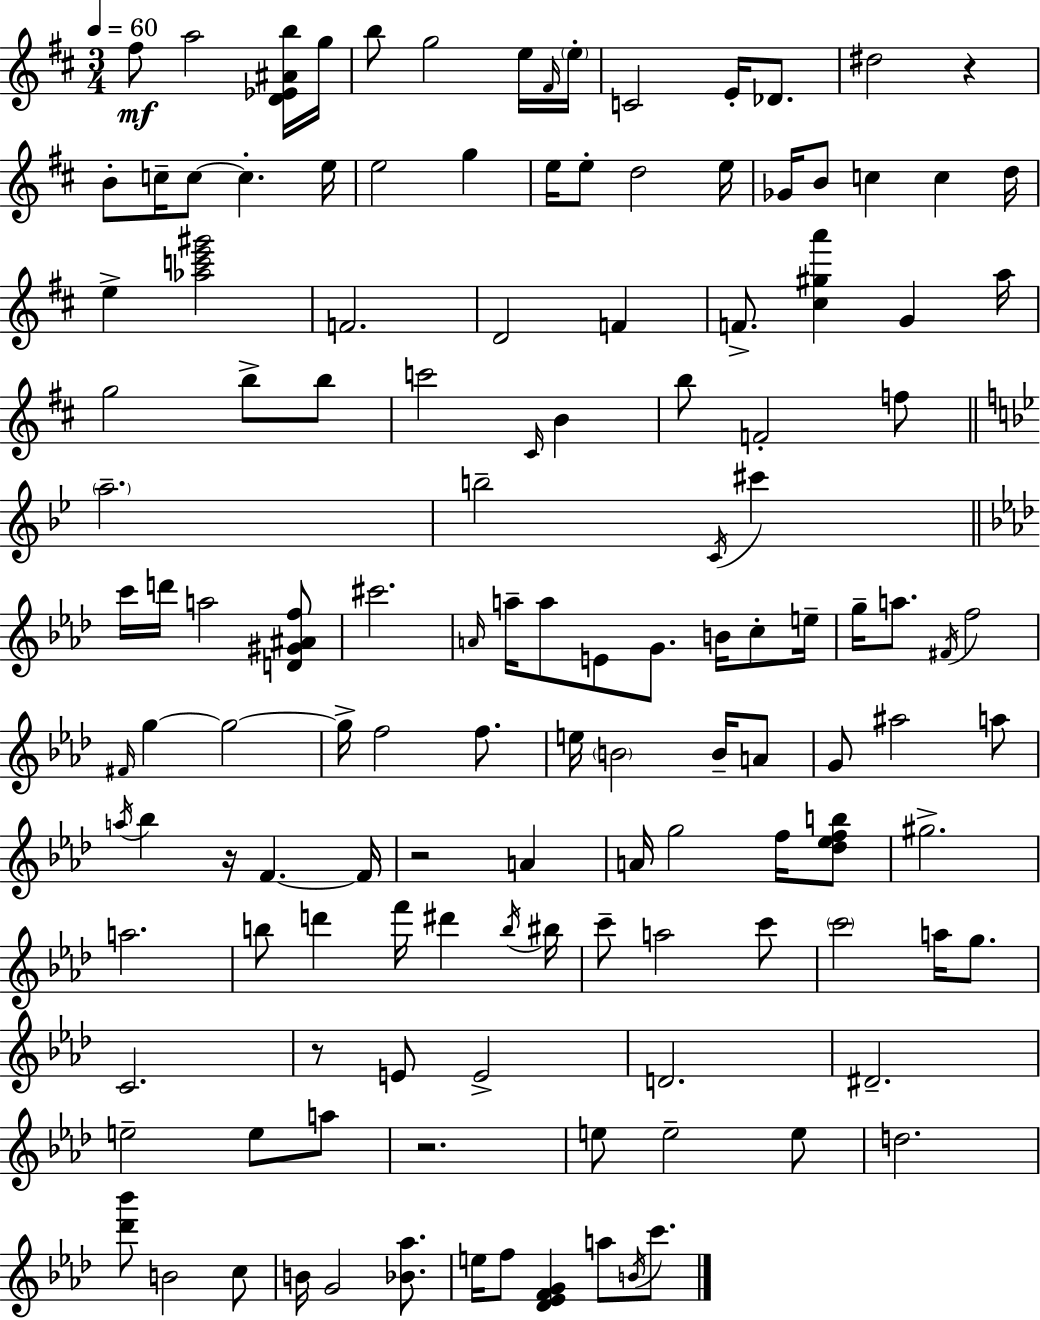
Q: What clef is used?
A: treble